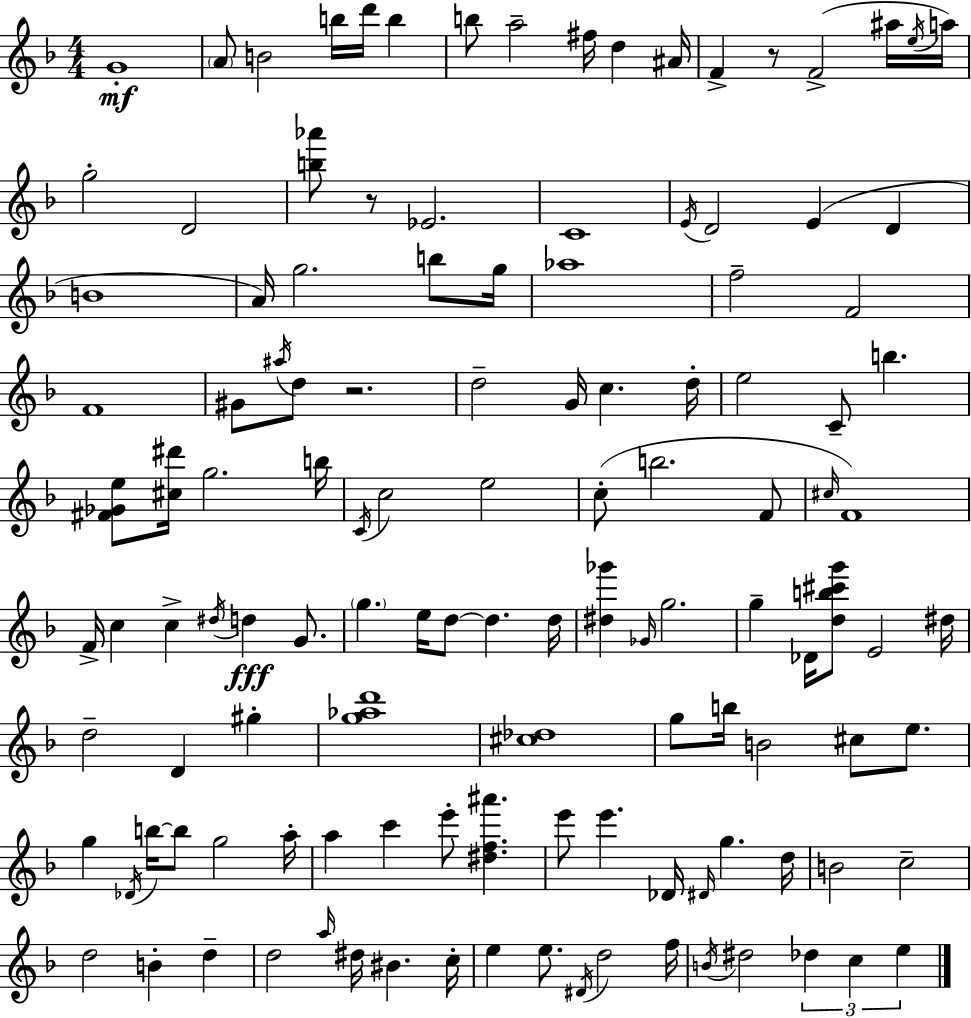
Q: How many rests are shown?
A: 3